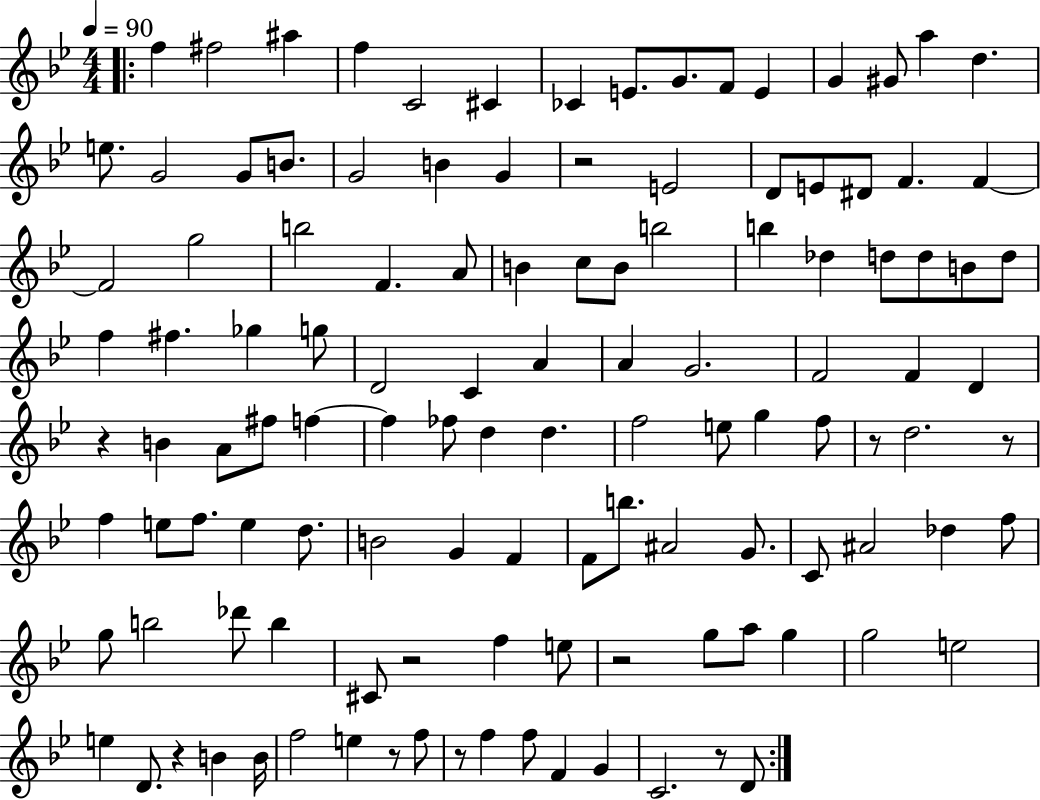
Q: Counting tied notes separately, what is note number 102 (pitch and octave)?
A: E5